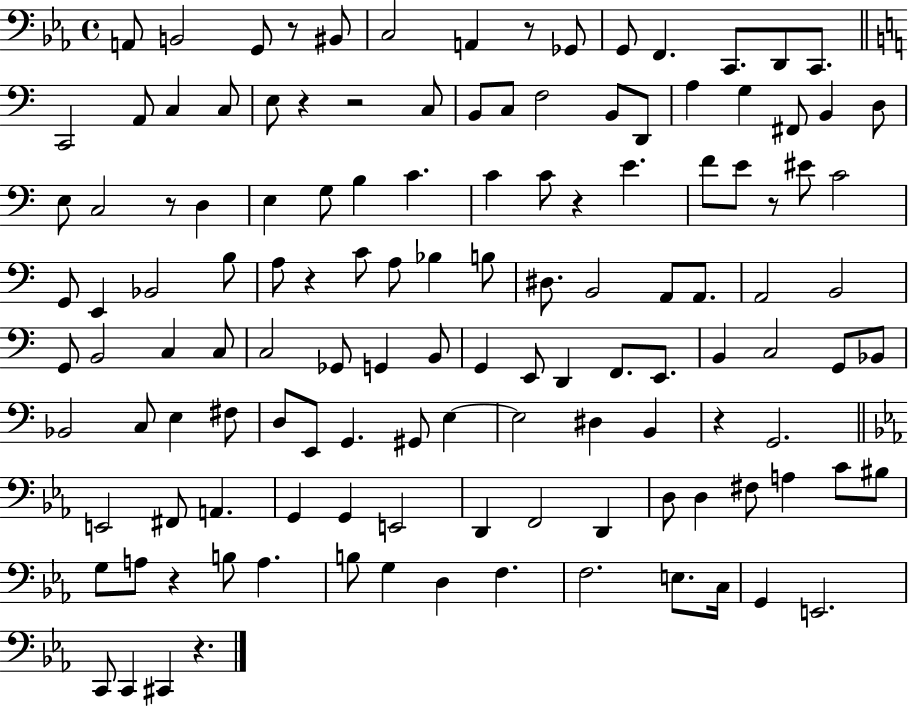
A2/e B2/h G2/e R/e B#2/e C3/h A2/q R/e Gb2/e G2/e F2/q. C2/e. D2/e C2/e. C2/h A2/e C3/q C3/e E3/e R/q R/h C3/e B2/e C3/e F3/h B2/e D2/e A3/q G3/q F#2/e B2/q D3/e E3/e C3/h R/e D3/q E3/q G3/e B3/q C4/q. C4/q C4/e R/q E4/q. F4/e E4/e R/e E#4/e C4/h G2/e E2/q Bb2/h B3/e A3/e R/q C4/e A3/e Bb3/q B3/e D#3/e. B2/h A2/e A2/e. A2/h B2/h G2/e B2/h C3/q C3/e C3/h Gb2/e G2/q B2/e G2/q E2/e D2/q F2/e. E2/e. B2/q C3/h G2/e Bb2/e Bb2/h C3/e E3/q F#3/e D3/e E2/e G2/q. G#2/e E3/q E3/h D#3/q B2/q R/q G2/h. E2/h F#2/e A2/q. G2/q G2/q E2/h D2/q F2/h D2/q D3/e D3/q F#3/e A3/q C4/e B#3/e G3/e A3/e R/q B3/e A3/q. B3/e G3/q D3/q F3/q. F3/h. E3/e. C3/s G2/q E2/h. C2/e C2/q C#2/q R/q.